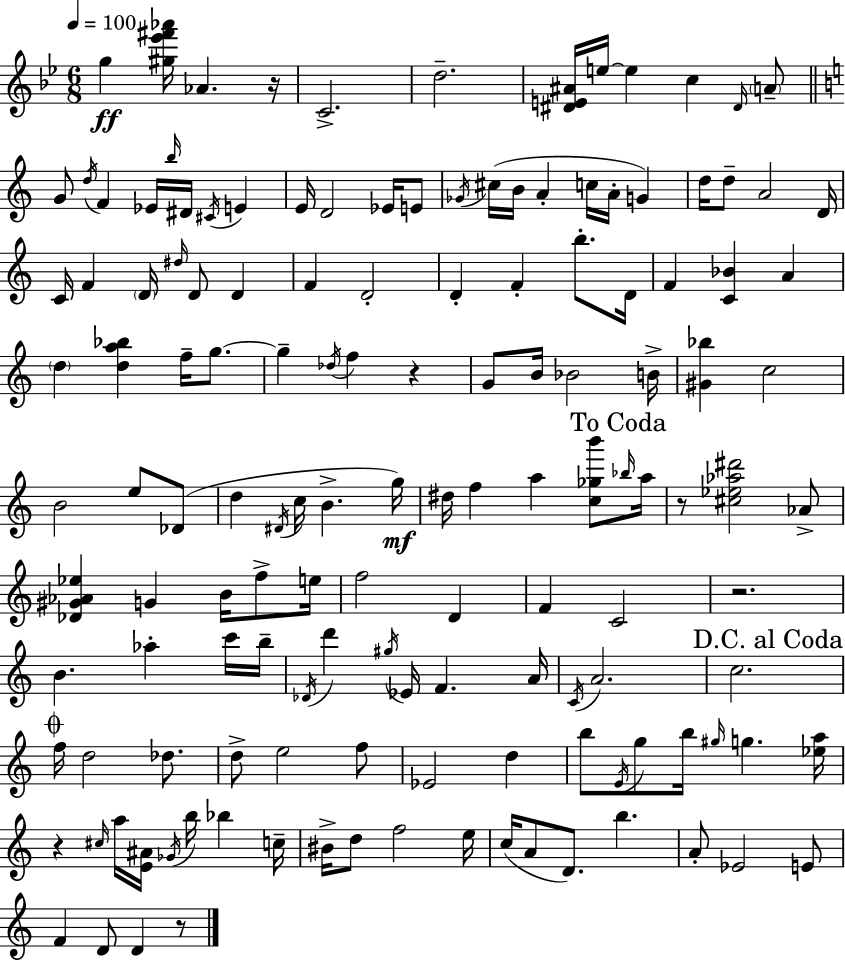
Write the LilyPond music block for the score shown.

{
  \clef treble
  \numericTimeSignature
  \time 6/8
  \key g \minor
  \tempo 4 = 100
  g''4\ff <gis'' ees''' fis''' aes'''>16 aes'4. r16 | c'2.-> | d''2.-- | <dis' e' ais'>16 e''16~ e''4 c''4 \grace { dis'16 } \parenthesize a'8-- | \break \bar "||" \break \key c \major g'8 \acciaccatura { d''16 } f'4 ees'16 \grace { b''16 } dis'16 \acciaccatura { cis'16 } e'4 | e'16 d'2 ees'16 e'8 | \acciaccatura { ges'16 } cis''16( b'16 a'4-. c''16 a'16-. g'4) | d''16 d''8-- a'2 d'16 | \break c'16 f'4 \parenthesize d'16 \grace { dis''16 } d'8 d'4 | f'4 d'2-. | d'4-. f'4-. b''8.-. d'16 | f'4 <c' bes'>4 a'4 | \break \parenthesize d''4 <d'' a'' bes''>4 f''16-- g''8.~ | g''4-- \acciaccatura { des''16 } f''4 r4 | g'8 b'16 bes'2 b'16-> | <gis' bes''>4 c''2 | \break b'2 e''8 des'8( | d''4 \acciaccatura { dis'16 } c''16 b'4.-> g''16\mf) | dis''16 f''4 a''4 <c'' ges'' b'''>8 \grace { bes''16 } a''16 | \once \override Score.RehearsalMark.break-visibility = #begin-of-line-invisible \once \override Score.RehearsalMark.self-alignment-X = #RIGHT \mark "To Coda" r8 <cis'' ees'' aes'' dis'''>2 aes'8-> | \break <des' gis' aes' ees''>4 g'4 b'16 f''8-> e''16 | f''2 d'4 | f'4 c'2 | r2. | \break b'4. aes''4-. c'''16 b''16-- | \acciaccatura { des'16 } d'''4 \acciaccatura { gis''16 } ees'16 f'4. a'16 | \acciaccatura { c'16 } a'2. | c''2. | \break \once \override Score.RehearsalMark.break-visibility = #begin-of-line-invisible \once \override Score.RehearsalMark.self-alignment-X = #RIGHT \mark "D.C. al Coda" <>^\markup { \musicglyph "scripts.coda" } f''16 d''2 des''8. | d''8-> e''2 f''8 | ees'2 d''4 | b''8 \acciaccatura { e'16 } g''8 b''16 \grace { gis''16 } g''4. <ees'' a''>16 | \break r4 \grace { cis''16 } a''16 <e' ais'>16 \acciaccatura { ges'16 } b''16 bes''4 c''16-- | bis'16-> d''8 f''2 e''16 | c''16( a'8 d'8.) b''4. | a'8-. ees'2 e'8 | \break f'4 d'8 d'4 r8 | \bar "|."
}